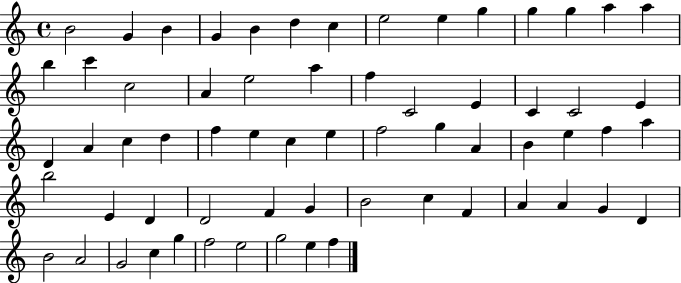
{
  \clef treble
  \time 4/4
  \defaultTimeSignature
  \key c \major
  b'2 g'4 b'4 | g'4 b'4 d''4 c''4 | e''2 e''4 g''4 | g''4 g''4 a''4 a''4 | \break b''4 c'''4 c''2 | a'4 e''2 a''4 | f''4 c'2 e'4 | c'4 c'2 e'4 | \break d'4 a'4 c''4 d''4 | f''4 e''4 c''4 e''4 | f''2 g''4 a'4 | b'4 e''4 f''4 a''4 | \break b''2 e'4 d'4 | d'2 f'4 g'4 | b'2 c''4 f'4 | a'4 a'4 g'4 d'4 | \break b'2 a'2 | g'2 c''4 g''4 | f''2 e''2 | g''2 e''4 f''4 | \break \bar "|."
}